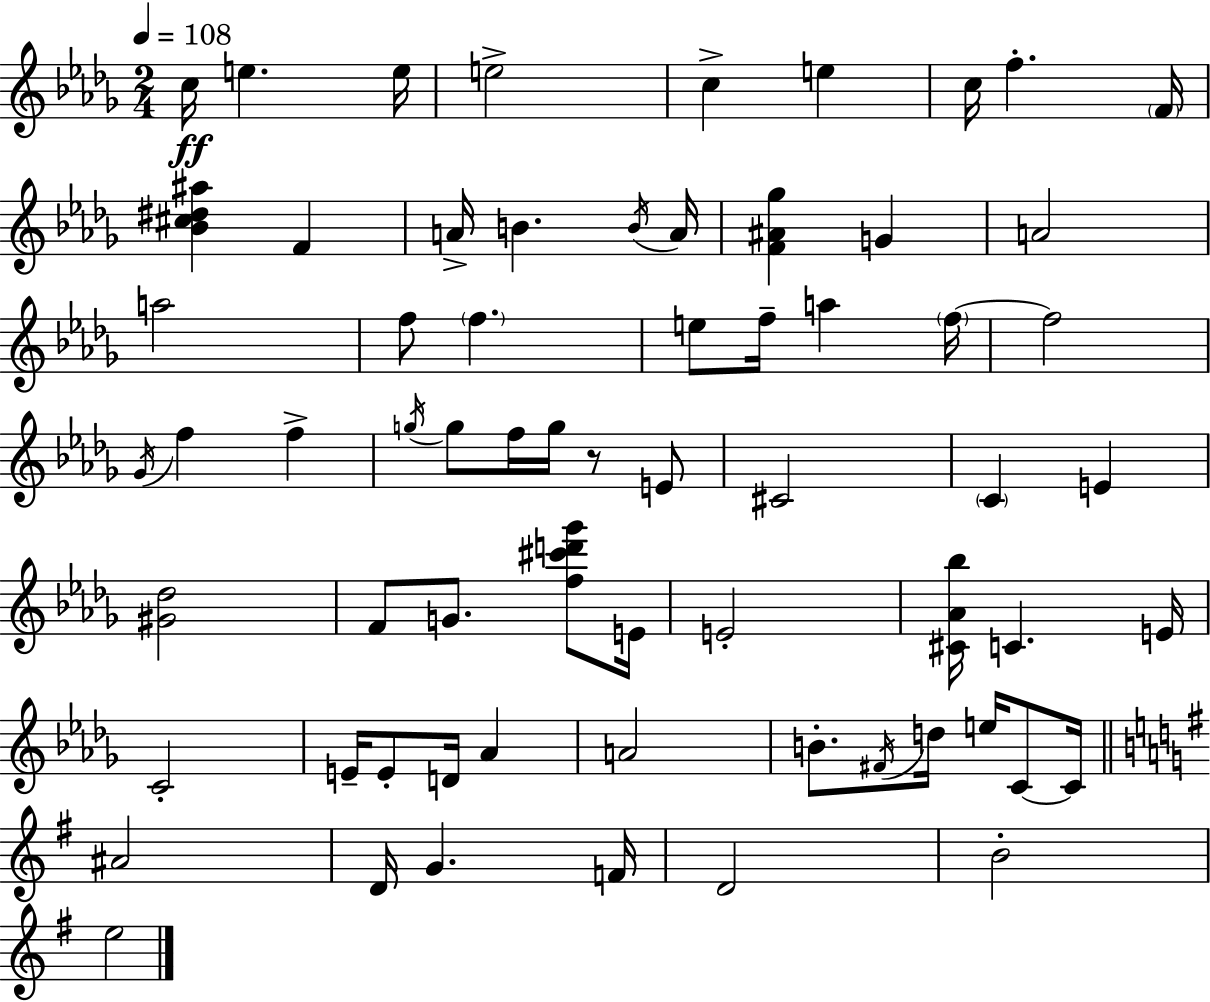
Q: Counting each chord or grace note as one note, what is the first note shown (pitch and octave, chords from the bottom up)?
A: C5